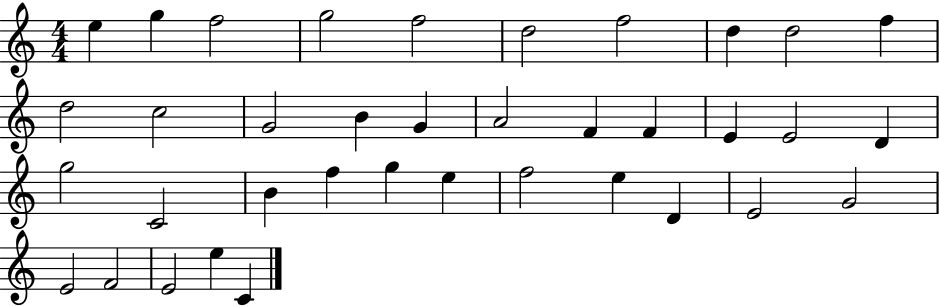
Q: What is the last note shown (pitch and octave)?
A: C4